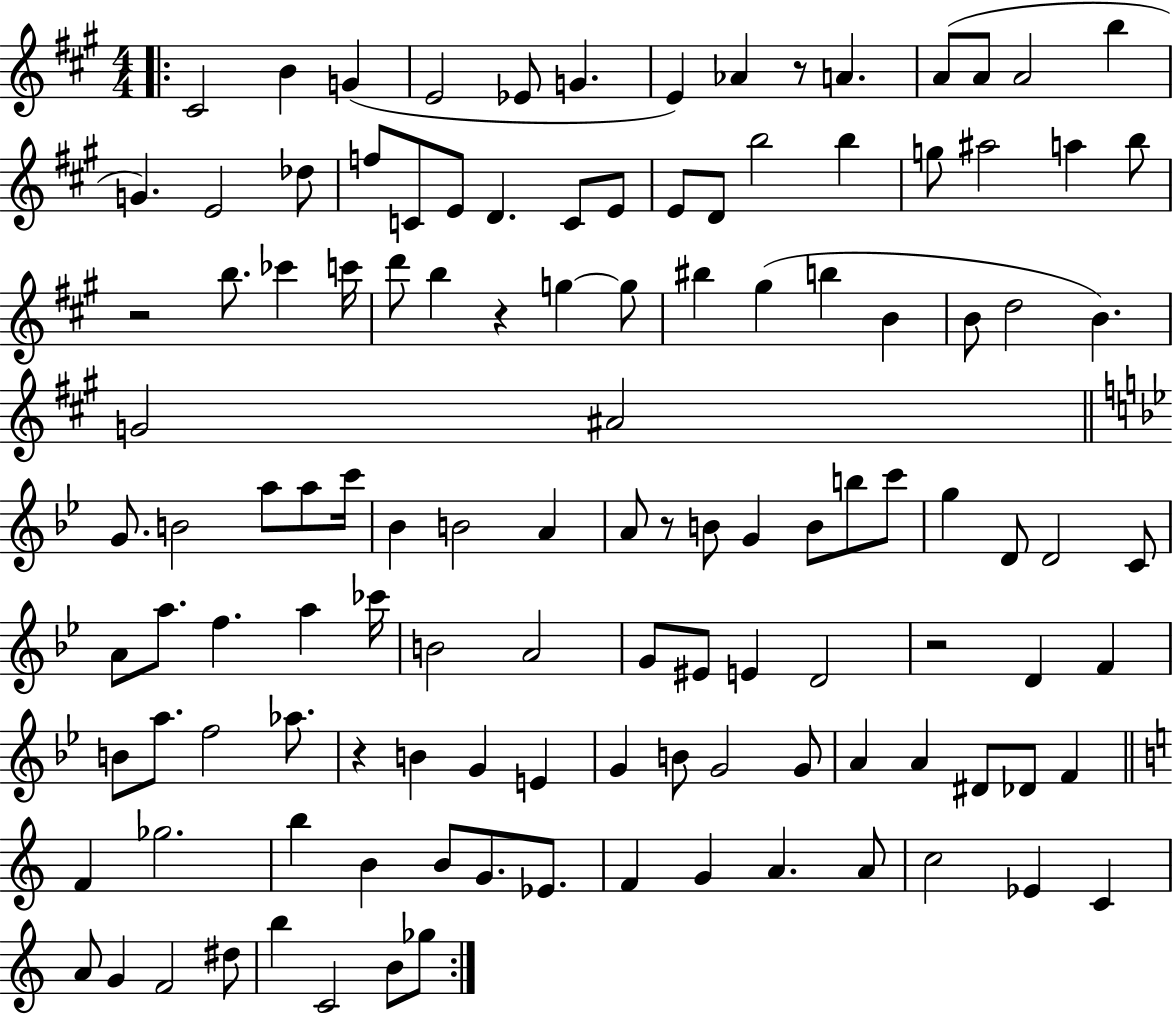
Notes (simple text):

C#4/h B4/q G4/q E4/h Eb4/e G4/q. E4/q Ab4/q R/e A4/q. A4/e A4/e A4/h B5/q G4/q. E4/h Db5/e F5/e C4/e E4/e D4/q. C4/e E4/e E4/e D4/e B5/h B5/q G5/e A#5/h A5/q B5/e R/h B5/e. Cb6/q C6/s D6/e B5/q R/q G5/q G5/e B#5/q G#5/q B5/q B4/q B4/e D5/h B4/q. G4/h A#4/h G4/e. B4/h A5/e A5/e C6/s Bb4/q B4/h A4/q A4/e R/e B4/e G4/q B4/e B5/e C6/e G5/q D4/e D4/h C4/e A4/e A5/e. F5/q. A5/q Cb6/s B4/h A4/h G4/e E#4/e E4/q D4/h R/h D4/q F4/q B4/e A5/e. F5/h Ab5/e. R/q B4/q G4/q E4/q G4/q B4/e G4/h G4/e A4/q A4/q D#4/e Db4/e F4/q F4/q Gb5/h. B5/q B4/q B4/e G4/e. Eb4/e. F4/q G4/q A4/q. A4/e C5/h Eb4/q C4/q A4/e G4/q F4/h D#5/e B5/q C4/h B4/e Gb5/e